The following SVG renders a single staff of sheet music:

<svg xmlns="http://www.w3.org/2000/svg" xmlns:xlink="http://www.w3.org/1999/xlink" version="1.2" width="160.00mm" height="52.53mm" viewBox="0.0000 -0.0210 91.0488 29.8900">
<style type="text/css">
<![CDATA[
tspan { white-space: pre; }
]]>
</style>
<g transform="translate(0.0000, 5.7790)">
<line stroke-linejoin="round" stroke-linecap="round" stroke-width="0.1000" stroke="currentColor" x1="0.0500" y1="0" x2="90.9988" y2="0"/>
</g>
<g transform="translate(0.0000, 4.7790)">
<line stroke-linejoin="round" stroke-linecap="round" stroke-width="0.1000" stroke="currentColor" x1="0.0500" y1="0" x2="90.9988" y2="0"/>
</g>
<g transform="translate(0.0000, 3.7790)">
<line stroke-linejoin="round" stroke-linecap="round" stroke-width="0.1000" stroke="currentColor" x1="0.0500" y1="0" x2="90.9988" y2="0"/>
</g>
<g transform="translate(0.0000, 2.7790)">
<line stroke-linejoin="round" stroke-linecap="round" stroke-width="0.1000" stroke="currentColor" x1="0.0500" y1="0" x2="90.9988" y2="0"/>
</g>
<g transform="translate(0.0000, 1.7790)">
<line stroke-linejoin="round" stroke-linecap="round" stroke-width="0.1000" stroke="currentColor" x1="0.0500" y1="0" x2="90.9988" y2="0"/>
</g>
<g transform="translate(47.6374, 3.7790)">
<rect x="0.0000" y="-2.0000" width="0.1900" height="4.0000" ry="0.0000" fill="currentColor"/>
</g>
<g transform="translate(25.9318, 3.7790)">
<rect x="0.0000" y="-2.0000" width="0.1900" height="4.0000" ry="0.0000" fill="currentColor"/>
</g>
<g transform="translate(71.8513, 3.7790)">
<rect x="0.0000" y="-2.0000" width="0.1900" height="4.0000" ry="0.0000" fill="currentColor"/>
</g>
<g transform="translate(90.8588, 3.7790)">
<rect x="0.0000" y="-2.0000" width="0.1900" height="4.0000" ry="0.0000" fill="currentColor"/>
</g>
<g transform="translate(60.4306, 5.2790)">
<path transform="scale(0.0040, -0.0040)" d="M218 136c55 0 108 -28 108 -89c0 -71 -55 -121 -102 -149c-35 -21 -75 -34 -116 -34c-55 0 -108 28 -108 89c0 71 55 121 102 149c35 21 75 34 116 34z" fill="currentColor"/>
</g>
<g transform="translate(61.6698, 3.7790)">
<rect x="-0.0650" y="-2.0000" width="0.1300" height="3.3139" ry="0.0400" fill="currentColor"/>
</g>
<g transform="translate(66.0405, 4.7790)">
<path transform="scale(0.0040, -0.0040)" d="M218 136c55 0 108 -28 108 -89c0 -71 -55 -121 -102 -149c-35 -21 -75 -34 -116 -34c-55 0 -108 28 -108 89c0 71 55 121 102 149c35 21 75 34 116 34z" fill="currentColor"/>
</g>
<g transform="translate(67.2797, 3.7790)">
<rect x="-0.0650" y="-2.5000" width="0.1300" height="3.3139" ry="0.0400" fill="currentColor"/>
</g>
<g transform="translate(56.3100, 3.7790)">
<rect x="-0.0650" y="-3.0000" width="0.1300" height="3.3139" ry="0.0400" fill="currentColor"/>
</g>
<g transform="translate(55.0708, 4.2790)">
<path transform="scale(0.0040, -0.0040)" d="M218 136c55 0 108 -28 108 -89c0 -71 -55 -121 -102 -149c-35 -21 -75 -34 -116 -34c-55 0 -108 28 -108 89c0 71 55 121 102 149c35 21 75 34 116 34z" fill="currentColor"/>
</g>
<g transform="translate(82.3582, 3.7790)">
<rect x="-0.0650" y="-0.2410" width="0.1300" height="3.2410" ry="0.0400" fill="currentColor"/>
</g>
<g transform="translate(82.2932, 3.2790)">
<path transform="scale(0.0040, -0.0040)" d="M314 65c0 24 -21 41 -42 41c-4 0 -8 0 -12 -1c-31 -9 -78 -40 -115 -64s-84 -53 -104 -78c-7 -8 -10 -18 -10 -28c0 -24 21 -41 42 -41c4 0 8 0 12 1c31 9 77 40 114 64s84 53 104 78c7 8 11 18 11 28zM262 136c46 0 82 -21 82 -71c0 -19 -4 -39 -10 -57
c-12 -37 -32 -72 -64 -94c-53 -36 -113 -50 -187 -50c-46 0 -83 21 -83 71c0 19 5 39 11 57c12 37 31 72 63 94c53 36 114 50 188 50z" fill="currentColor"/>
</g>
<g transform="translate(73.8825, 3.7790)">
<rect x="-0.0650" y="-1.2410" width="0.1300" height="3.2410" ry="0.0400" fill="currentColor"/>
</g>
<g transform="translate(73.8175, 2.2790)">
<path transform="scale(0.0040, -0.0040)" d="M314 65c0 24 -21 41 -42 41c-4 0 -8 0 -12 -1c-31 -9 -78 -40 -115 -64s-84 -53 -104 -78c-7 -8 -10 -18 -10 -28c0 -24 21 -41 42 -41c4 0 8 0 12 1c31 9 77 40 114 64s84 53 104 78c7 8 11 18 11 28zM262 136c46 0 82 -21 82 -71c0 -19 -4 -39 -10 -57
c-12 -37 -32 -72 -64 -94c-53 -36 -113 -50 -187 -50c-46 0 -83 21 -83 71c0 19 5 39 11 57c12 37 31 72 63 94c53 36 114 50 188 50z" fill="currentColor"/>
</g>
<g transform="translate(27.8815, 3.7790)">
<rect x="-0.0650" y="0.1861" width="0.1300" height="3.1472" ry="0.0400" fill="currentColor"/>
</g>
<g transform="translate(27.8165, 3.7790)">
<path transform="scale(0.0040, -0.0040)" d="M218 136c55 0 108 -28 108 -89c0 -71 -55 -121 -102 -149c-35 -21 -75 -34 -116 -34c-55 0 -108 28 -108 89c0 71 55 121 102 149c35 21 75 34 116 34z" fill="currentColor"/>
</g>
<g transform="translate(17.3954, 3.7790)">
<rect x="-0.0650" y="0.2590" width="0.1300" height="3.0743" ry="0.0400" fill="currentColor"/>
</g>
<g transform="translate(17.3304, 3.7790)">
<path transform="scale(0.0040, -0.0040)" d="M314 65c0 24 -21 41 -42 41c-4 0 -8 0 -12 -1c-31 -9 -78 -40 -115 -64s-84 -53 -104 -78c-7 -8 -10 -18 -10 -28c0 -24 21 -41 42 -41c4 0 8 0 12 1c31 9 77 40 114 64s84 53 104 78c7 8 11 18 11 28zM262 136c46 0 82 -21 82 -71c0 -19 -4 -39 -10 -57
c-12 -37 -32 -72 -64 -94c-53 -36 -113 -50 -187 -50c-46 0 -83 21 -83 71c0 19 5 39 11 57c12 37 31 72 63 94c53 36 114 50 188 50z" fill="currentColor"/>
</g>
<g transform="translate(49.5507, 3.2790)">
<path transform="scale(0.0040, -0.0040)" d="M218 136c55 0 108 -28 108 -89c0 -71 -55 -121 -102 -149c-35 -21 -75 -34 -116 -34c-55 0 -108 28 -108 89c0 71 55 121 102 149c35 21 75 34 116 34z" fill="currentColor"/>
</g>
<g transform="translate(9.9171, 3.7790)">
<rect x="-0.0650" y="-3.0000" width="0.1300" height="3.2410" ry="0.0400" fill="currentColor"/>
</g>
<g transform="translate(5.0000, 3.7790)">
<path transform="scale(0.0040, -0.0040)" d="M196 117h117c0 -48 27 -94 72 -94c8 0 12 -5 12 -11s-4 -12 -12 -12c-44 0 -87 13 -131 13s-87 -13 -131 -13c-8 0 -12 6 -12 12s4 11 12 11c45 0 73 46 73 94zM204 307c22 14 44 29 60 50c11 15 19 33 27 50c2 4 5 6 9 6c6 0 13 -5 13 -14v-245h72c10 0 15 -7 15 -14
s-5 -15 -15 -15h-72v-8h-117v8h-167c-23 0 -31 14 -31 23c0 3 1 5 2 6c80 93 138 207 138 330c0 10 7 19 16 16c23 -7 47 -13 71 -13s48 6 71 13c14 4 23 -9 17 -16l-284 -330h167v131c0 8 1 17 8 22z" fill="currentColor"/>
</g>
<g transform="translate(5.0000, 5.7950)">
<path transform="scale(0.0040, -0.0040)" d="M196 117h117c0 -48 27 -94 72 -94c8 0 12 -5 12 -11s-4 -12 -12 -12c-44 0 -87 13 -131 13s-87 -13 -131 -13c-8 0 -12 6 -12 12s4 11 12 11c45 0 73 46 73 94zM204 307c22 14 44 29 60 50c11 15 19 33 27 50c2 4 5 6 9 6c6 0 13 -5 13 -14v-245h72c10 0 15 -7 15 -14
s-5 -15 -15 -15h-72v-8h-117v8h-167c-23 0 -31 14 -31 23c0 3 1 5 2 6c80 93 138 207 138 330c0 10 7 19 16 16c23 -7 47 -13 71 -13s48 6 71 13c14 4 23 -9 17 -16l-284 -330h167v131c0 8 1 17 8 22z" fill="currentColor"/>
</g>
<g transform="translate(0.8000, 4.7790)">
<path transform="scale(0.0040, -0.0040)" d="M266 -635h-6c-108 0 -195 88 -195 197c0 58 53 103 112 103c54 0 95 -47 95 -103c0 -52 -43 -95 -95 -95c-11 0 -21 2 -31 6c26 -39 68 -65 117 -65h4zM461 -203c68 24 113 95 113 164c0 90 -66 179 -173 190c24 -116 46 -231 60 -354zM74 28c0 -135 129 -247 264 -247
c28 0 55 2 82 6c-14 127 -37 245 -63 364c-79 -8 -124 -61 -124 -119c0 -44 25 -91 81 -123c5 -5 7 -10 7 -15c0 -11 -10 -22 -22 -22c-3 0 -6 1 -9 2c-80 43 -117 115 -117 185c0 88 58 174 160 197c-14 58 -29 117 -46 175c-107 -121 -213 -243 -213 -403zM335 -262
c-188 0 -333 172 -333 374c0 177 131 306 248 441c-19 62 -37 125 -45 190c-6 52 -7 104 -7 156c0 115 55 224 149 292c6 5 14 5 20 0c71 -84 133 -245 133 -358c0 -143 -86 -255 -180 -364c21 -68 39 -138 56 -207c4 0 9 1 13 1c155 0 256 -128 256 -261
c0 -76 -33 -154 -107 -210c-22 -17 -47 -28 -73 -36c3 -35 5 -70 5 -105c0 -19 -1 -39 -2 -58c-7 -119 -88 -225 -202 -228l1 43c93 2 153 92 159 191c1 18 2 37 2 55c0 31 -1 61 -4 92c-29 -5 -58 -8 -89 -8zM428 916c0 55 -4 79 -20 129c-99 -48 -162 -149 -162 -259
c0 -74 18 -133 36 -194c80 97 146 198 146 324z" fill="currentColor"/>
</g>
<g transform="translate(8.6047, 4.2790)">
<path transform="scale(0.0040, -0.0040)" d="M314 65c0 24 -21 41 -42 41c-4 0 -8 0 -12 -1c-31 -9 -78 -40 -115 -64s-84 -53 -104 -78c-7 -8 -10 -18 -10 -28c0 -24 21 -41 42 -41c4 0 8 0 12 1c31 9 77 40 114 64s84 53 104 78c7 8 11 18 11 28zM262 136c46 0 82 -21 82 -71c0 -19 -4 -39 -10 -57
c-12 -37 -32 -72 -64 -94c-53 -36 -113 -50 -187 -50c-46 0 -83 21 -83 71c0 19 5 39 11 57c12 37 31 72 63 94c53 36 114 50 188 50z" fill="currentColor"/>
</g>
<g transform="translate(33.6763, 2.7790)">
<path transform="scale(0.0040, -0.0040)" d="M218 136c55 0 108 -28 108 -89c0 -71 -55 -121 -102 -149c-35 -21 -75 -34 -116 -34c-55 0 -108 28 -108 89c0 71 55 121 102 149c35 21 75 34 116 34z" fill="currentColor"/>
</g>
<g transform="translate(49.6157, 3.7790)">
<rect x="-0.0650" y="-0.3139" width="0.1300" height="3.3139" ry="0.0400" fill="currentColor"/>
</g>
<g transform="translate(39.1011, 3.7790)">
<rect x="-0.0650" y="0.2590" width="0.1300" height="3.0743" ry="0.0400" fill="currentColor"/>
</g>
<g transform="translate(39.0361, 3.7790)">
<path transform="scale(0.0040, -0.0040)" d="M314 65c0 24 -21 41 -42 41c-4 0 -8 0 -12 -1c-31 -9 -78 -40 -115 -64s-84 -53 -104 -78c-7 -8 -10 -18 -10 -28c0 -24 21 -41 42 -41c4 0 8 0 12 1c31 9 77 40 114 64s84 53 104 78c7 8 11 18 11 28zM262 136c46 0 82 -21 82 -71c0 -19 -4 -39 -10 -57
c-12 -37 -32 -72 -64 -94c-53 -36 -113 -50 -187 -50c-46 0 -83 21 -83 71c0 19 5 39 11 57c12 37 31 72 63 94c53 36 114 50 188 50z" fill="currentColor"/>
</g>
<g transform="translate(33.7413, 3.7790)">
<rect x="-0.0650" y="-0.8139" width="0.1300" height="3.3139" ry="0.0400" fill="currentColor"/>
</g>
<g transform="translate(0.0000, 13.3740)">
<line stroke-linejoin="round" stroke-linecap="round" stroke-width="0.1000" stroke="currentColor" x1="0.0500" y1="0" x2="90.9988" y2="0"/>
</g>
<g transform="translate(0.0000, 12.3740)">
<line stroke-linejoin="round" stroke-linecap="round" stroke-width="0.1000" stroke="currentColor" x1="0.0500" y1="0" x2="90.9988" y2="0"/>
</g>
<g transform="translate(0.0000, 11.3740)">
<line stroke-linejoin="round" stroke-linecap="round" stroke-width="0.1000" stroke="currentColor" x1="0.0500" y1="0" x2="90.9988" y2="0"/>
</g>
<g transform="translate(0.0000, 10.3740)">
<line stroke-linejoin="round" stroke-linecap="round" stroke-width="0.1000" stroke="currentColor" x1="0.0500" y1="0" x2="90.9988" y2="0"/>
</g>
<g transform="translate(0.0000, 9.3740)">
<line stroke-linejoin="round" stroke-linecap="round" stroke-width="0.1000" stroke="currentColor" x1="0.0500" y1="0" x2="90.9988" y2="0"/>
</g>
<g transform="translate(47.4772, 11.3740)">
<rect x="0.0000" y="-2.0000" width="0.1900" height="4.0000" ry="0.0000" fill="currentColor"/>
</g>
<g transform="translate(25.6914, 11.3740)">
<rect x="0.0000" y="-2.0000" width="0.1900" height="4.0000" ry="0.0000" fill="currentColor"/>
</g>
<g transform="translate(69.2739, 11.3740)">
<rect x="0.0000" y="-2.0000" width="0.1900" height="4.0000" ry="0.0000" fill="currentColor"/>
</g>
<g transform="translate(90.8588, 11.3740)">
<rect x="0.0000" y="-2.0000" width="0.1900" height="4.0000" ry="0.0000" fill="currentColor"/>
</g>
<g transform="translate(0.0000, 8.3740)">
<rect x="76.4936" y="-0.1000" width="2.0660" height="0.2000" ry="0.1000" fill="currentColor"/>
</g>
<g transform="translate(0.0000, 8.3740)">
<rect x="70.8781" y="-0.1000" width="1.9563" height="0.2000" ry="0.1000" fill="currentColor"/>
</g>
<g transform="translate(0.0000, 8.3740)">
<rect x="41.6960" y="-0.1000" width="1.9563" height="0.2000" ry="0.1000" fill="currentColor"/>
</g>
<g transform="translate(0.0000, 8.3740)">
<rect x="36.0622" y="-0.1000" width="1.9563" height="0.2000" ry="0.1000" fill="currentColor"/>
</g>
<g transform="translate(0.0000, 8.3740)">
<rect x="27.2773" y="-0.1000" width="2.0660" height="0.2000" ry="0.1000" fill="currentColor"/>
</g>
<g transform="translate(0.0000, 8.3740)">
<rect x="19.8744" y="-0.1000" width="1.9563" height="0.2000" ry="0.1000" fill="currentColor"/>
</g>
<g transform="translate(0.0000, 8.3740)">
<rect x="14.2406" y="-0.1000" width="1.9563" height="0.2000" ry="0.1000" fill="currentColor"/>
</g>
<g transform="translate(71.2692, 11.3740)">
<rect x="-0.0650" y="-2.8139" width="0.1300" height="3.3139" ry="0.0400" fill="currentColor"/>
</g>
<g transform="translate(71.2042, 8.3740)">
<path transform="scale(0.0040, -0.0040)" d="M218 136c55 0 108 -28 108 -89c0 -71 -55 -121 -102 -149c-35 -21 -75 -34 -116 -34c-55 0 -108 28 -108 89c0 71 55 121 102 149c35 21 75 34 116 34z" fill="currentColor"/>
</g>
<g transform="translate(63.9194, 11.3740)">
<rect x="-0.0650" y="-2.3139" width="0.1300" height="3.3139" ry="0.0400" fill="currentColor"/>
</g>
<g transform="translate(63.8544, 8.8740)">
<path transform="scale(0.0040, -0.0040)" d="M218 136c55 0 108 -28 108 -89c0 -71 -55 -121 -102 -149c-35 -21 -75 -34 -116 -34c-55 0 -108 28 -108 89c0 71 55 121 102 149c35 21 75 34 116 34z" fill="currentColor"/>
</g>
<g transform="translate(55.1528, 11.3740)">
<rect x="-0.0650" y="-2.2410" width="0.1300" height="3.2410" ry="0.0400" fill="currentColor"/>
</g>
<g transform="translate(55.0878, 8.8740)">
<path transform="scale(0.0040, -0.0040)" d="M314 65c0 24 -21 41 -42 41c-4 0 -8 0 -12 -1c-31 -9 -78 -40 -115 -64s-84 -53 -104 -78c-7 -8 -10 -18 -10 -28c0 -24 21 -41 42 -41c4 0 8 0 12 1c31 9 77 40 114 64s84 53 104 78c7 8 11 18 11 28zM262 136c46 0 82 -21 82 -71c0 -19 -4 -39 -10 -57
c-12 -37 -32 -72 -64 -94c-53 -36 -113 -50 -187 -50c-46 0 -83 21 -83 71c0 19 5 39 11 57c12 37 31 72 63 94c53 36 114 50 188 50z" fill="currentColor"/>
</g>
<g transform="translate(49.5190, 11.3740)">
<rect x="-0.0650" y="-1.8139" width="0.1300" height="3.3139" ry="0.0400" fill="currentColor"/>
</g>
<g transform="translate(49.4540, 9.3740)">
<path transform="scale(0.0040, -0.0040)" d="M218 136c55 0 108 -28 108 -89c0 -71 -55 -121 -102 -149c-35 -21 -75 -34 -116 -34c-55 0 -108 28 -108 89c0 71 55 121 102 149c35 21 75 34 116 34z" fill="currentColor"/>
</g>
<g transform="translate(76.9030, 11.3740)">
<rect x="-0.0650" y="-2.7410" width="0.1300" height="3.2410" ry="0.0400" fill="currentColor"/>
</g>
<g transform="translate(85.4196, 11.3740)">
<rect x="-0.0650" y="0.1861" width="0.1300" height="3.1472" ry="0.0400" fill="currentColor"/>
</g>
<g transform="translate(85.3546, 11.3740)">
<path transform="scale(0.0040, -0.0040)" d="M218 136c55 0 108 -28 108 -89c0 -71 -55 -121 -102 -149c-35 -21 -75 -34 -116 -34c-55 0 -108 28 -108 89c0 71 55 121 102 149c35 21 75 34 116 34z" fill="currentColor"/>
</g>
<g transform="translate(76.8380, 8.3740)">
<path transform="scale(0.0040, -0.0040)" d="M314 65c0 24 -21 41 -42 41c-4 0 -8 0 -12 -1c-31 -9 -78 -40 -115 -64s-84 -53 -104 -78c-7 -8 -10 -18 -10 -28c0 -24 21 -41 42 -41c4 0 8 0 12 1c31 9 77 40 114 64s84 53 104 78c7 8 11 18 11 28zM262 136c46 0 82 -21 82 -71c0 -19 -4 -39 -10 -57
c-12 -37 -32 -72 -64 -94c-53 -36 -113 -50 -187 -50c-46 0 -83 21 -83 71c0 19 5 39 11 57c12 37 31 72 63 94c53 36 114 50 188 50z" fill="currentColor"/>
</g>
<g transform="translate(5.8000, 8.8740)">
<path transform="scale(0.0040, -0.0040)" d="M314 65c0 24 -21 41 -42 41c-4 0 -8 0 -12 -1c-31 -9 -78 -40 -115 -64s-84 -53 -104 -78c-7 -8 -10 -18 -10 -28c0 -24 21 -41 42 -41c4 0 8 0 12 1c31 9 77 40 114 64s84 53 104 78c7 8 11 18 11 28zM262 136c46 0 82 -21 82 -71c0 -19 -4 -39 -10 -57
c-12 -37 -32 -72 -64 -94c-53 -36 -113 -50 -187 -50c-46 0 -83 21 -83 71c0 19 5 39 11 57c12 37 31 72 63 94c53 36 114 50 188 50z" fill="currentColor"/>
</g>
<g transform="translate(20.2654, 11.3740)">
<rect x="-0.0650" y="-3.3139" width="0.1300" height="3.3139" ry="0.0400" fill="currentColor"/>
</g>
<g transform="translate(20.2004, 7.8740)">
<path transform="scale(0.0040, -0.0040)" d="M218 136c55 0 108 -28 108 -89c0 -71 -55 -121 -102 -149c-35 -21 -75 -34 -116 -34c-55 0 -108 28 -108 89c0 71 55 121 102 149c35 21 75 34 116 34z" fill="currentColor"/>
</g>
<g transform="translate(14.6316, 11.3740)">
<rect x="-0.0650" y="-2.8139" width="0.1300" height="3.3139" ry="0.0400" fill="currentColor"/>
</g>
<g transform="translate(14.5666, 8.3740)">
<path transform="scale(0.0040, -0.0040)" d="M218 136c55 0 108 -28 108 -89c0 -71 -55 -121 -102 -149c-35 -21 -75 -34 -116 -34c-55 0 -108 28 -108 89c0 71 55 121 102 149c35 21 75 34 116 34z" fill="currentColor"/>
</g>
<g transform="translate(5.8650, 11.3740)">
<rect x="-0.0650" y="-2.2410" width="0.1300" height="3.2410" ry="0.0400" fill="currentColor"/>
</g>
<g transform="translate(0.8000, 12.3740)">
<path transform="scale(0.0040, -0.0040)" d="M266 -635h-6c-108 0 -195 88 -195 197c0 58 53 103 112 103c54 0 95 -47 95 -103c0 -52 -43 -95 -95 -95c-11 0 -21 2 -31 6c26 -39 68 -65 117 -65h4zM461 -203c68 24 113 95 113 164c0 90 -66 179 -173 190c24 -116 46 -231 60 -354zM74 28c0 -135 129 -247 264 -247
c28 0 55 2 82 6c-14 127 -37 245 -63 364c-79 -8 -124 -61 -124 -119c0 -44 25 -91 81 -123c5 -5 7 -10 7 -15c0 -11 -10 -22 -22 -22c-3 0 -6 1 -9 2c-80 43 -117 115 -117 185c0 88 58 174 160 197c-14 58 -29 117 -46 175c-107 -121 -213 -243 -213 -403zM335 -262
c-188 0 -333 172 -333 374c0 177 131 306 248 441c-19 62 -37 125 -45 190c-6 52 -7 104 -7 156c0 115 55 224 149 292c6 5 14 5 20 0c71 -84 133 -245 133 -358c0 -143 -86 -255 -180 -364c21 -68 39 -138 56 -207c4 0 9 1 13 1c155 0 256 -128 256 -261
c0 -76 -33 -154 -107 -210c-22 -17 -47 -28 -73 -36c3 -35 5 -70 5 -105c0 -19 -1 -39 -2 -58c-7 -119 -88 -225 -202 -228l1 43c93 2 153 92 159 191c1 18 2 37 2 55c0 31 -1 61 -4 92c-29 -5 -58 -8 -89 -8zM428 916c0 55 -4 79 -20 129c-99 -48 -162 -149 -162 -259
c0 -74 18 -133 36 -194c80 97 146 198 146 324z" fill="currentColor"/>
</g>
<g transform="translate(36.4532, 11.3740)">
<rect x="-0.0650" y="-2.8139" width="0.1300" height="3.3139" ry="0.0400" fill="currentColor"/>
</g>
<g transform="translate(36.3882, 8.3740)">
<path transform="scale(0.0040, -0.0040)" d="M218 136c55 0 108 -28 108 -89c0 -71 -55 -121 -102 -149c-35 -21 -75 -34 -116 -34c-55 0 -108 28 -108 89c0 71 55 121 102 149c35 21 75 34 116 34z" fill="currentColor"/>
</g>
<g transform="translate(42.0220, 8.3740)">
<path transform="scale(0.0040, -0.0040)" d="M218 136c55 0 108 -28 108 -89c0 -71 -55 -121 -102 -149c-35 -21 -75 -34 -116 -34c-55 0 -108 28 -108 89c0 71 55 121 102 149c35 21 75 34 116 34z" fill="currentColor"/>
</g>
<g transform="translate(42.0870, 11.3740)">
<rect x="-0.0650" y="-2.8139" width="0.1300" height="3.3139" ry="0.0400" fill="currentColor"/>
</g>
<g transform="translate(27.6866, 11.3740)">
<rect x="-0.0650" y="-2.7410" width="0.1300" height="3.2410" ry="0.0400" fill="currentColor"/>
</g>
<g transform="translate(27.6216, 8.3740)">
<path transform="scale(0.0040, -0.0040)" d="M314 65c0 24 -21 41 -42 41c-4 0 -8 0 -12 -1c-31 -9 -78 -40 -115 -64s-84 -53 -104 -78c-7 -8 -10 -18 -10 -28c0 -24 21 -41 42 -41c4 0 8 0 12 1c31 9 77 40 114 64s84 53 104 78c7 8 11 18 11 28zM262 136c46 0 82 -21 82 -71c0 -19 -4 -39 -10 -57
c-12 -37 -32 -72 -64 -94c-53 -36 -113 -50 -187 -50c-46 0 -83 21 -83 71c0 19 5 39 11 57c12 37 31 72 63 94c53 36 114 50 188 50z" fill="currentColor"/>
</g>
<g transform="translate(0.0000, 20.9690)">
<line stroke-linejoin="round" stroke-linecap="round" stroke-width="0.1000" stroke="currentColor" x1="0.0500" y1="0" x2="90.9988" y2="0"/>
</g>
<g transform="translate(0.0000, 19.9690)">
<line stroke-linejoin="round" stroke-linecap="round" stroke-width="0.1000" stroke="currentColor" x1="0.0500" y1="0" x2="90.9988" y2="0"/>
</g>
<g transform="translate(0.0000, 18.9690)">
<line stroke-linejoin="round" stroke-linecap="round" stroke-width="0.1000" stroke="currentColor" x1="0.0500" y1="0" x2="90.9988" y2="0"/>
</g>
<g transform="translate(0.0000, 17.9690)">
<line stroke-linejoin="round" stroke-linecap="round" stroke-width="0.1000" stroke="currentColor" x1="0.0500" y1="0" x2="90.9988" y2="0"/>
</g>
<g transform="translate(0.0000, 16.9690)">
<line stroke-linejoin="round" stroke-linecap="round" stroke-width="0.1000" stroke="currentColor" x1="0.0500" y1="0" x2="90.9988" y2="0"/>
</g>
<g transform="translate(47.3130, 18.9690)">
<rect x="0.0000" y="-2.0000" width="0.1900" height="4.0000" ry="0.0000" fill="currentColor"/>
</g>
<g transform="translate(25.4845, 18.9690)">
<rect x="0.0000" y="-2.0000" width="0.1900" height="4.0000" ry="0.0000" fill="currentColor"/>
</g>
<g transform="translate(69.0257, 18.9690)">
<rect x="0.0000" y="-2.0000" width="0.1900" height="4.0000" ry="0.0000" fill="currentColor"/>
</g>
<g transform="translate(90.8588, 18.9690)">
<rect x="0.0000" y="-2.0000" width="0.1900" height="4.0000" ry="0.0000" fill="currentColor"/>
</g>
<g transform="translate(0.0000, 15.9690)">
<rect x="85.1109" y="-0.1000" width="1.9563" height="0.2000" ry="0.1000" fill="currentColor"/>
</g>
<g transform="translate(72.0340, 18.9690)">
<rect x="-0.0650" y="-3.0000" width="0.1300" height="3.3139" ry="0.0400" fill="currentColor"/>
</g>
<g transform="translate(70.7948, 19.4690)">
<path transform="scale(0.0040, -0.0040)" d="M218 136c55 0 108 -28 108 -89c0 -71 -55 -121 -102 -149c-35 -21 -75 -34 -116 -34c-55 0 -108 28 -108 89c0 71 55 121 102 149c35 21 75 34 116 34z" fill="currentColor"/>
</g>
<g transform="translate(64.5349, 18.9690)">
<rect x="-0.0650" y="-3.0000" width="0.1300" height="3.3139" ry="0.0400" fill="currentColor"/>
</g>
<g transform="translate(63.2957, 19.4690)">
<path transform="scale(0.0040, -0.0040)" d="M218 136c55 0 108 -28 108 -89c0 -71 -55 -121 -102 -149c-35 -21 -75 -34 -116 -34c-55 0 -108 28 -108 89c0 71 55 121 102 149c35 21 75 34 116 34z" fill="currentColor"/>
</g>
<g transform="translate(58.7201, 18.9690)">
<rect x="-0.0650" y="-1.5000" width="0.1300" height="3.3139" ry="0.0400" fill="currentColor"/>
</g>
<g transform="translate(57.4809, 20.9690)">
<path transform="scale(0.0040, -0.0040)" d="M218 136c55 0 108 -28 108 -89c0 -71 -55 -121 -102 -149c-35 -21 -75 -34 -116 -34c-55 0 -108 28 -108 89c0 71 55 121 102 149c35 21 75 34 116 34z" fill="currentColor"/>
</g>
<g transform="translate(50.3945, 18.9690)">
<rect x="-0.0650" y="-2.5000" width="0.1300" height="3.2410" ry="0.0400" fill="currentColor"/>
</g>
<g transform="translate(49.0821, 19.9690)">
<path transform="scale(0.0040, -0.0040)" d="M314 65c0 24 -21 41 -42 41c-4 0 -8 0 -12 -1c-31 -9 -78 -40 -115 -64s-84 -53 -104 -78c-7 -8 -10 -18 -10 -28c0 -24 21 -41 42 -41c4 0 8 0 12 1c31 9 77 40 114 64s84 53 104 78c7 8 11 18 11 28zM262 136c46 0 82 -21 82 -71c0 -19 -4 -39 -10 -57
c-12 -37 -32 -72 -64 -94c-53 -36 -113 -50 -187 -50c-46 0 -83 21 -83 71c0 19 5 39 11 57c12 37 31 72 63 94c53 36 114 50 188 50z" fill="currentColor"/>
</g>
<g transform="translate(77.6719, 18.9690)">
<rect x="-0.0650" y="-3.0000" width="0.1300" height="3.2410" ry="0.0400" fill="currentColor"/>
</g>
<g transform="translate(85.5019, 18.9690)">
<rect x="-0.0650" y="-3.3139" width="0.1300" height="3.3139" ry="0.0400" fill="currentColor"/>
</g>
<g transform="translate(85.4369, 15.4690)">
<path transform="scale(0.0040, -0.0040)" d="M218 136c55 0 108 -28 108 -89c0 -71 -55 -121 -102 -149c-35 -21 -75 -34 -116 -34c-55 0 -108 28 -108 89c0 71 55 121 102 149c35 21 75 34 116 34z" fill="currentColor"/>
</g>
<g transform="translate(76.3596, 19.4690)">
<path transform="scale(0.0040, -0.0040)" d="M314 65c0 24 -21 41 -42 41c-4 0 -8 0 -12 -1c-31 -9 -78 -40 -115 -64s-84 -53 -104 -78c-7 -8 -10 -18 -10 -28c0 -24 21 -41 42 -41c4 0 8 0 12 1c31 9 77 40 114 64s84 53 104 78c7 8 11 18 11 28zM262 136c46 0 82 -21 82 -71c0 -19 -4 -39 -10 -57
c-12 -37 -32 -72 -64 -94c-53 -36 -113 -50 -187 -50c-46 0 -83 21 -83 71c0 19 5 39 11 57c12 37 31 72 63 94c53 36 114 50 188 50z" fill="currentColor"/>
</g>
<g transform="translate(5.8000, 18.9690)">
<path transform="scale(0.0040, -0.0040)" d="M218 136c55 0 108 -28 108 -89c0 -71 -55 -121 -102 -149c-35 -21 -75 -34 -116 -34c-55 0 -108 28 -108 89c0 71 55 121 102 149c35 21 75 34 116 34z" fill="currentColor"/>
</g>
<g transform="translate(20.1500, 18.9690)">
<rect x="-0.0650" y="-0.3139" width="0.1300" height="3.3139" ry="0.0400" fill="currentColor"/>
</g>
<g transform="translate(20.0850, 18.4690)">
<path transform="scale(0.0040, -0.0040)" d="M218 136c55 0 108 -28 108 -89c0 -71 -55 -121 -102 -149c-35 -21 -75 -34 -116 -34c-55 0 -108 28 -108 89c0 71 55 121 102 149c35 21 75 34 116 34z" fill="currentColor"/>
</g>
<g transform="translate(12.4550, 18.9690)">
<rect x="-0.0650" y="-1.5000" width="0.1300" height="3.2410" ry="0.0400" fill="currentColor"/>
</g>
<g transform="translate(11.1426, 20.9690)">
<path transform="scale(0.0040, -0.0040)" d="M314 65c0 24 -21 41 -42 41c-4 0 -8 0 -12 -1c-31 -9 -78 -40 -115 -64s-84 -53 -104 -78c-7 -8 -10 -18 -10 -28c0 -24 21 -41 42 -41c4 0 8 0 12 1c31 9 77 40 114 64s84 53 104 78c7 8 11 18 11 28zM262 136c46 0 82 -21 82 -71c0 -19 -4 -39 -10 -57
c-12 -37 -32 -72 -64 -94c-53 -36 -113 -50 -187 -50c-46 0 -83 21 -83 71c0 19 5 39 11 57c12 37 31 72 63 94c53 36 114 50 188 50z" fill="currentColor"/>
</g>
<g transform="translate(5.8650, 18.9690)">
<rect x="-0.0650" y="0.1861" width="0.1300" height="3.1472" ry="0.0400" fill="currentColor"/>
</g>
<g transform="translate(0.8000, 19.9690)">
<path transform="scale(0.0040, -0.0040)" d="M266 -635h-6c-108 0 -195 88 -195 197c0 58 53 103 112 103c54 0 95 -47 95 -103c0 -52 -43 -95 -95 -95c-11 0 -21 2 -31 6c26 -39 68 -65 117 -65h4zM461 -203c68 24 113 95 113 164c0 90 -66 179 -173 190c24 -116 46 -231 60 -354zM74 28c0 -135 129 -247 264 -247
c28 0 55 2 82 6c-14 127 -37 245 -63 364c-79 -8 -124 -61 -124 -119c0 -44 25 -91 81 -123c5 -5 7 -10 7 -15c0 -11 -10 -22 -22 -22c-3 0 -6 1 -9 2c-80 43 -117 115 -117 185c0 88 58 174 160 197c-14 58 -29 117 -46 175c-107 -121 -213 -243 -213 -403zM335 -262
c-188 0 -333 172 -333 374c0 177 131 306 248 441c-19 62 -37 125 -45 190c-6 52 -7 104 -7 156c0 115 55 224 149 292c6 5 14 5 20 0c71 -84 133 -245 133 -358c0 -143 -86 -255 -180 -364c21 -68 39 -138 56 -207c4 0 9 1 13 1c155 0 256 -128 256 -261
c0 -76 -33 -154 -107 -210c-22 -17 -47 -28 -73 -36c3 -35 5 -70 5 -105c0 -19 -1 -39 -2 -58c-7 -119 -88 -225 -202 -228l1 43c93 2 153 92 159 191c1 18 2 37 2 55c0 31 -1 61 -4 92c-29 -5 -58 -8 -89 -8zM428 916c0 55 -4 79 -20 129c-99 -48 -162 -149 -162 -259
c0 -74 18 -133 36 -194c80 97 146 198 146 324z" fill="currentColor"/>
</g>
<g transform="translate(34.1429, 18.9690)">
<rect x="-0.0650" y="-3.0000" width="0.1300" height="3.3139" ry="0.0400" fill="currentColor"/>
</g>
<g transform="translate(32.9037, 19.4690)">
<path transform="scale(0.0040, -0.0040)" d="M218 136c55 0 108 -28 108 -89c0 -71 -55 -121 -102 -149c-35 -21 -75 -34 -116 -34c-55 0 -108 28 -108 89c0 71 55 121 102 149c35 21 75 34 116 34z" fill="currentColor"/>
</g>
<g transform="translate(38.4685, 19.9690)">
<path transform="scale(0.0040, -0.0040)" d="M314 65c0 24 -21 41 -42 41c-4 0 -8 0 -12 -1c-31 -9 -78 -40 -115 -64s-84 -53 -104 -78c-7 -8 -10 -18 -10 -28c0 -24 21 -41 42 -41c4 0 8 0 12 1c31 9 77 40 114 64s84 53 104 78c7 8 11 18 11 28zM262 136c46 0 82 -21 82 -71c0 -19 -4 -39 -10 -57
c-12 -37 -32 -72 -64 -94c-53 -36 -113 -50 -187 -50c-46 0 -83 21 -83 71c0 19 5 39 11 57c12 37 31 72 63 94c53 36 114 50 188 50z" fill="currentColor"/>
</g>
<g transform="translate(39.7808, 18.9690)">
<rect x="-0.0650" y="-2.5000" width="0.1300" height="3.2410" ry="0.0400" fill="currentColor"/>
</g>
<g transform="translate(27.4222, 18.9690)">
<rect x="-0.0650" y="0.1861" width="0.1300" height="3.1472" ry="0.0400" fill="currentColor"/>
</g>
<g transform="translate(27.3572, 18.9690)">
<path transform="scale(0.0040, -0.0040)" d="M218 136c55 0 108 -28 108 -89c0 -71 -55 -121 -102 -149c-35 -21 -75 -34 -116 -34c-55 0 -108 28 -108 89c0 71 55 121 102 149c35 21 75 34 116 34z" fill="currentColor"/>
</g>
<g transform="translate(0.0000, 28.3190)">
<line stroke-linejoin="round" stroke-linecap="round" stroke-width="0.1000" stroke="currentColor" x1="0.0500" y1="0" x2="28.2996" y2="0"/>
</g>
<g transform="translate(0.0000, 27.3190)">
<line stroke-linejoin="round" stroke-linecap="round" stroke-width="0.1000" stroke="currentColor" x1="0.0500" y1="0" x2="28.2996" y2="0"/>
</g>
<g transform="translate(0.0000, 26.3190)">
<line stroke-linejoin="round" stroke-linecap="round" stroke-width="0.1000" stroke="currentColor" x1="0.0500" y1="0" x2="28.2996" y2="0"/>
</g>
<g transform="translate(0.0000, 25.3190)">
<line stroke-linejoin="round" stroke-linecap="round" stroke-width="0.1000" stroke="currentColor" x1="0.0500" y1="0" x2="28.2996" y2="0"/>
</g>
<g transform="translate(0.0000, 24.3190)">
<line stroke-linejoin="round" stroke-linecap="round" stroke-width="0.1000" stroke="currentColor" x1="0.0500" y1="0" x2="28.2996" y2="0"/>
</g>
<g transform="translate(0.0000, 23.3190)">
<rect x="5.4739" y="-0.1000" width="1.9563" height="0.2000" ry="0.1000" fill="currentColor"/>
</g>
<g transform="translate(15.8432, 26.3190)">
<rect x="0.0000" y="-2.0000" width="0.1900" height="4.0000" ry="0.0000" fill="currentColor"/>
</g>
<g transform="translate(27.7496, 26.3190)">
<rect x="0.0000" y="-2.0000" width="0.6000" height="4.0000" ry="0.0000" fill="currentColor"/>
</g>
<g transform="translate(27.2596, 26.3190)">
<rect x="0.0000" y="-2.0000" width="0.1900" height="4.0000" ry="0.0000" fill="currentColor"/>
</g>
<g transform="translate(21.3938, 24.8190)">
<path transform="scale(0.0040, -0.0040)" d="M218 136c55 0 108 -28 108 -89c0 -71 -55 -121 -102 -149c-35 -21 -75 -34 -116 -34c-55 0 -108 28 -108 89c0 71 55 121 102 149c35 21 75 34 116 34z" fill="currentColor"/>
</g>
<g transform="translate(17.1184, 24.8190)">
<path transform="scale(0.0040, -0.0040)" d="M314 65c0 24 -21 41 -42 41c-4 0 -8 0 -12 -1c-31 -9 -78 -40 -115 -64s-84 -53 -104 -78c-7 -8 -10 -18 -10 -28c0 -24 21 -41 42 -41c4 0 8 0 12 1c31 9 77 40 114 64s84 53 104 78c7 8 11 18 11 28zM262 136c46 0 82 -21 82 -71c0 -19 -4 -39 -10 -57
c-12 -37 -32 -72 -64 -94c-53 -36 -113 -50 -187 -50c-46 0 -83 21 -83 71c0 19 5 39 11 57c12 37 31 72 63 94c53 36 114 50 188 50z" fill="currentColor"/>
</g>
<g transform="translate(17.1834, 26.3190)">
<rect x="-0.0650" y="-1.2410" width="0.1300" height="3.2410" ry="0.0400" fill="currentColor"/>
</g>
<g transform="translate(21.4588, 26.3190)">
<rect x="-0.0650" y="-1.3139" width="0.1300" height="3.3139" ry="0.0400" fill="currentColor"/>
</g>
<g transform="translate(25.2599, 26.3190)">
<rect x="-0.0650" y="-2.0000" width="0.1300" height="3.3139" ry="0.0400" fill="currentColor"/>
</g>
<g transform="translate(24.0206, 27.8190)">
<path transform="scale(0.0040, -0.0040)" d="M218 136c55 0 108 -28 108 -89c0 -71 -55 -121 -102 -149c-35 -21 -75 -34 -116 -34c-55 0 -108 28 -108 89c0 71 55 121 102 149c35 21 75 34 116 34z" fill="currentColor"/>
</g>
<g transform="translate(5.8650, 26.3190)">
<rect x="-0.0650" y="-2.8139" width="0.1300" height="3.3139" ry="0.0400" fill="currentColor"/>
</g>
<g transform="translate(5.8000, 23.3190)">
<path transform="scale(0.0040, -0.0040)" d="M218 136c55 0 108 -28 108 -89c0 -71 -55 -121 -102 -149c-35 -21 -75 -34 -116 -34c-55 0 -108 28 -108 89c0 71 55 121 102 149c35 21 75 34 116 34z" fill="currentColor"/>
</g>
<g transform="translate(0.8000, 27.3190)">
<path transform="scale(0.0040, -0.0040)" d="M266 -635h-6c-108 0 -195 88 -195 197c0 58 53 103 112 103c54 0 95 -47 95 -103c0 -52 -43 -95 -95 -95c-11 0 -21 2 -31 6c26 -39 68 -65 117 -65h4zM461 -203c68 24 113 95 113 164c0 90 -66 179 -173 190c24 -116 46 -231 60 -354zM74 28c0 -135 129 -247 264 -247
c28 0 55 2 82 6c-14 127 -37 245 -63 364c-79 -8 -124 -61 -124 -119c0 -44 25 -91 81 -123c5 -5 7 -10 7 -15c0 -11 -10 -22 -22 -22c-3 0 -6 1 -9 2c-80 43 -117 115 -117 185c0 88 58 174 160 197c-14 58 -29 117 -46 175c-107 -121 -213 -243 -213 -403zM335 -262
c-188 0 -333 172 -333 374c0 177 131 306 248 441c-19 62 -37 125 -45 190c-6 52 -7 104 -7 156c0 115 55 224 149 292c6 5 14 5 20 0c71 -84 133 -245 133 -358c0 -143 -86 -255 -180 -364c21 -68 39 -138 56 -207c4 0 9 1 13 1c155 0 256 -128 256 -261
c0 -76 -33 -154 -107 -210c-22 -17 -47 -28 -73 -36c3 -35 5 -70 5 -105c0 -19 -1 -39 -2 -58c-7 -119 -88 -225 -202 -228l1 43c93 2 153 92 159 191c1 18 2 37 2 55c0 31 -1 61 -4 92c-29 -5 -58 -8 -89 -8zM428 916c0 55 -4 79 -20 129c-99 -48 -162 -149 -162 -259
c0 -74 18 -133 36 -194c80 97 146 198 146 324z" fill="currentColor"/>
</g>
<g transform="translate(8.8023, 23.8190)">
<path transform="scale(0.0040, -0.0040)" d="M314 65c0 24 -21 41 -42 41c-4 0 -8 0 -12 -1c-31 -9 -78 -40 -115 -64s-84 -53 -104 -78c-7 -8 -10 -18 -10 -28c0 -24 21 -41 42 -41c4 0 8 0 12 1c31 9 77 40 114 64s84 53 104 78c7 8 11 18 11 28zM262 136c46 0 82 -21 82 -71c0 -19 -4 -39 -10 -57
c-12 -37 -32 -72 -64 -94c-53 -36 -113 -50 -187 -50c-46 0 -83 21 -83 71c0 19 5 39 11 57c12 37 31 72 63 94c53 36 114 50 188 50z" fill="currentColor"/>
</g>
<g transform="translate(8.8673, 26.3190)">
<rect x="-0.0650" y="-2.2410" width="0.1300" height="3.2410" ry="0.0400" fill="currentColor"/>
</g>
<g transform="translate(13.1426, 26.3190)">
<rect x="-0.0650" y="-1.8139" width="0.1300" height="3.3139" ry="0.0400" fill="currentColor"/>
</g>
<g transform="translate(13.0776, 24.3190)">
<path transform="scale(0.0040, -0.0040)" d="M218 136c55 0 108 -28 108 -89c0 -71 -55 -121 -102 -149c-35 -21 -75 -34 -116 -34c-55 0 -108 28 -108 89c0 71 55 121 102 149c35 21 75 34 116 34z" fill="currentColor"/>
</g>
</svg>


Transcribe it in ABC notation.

X:1
T:
M:4/4
L:1/8
K:C
A4 B4 | B2 d2 B4 | c2 A2 F2 G2 | e4 c4 |
g4 a2 b2 | a4 a2 a2 | f2 g4 g2 | a2 a4 B2 |
B2 E4 c2 | B2 A2 G4 | G4 E2 A2 | A2 A4 b2 |
a2 g4 f2 | e4 e2 F2 |]